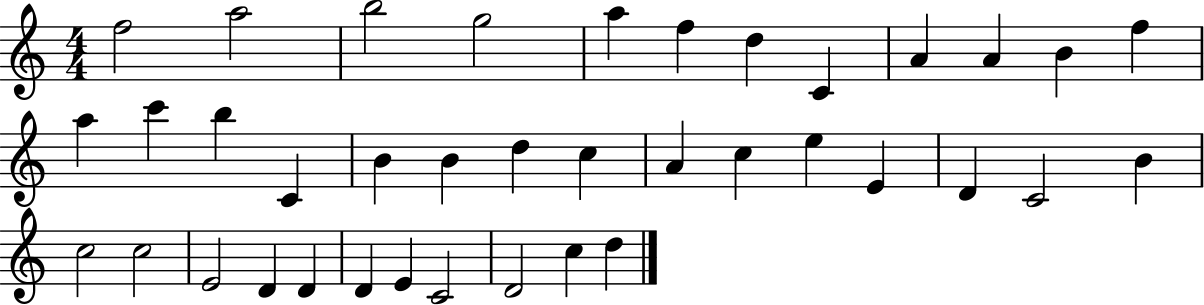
{
  \clef treble
  \numericTimeSignature
  \time 4/4
  \key c \major
  f''2 a''2 | b''2 g''2 | a''4 f''4 d''4 c'4 | a'4 a'4 b'4 f''4 | \break a''4 c'''4 b''4 c'4 | b'4 b'4 d''4 c''4 | a'4 c''4 e''4 e'4 | d'4 c'2 b'4 | \break c''2 c''2 | e'2 d'4 d'4 | d'4 e'4 c'2 | d'2 c''4 d''4 | \break \bar "|."
}